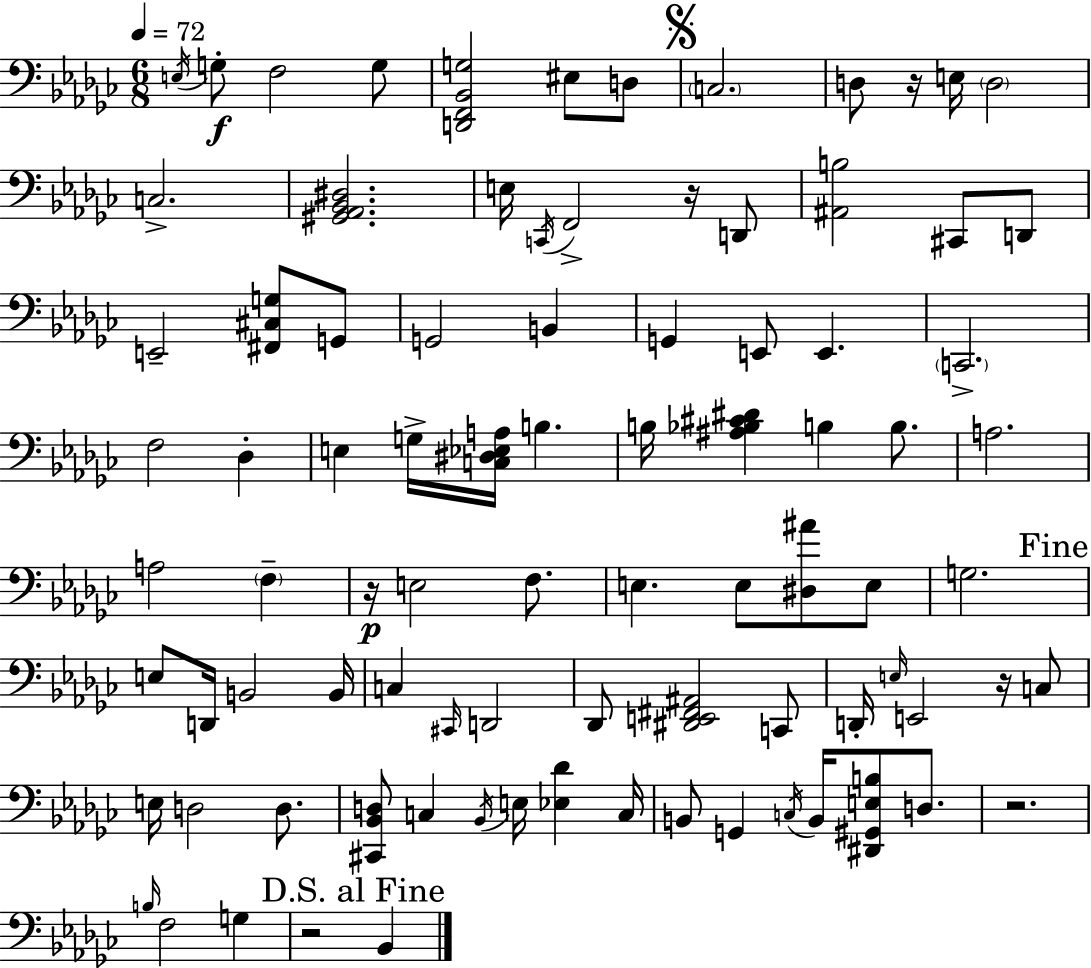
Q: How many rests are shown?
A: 6